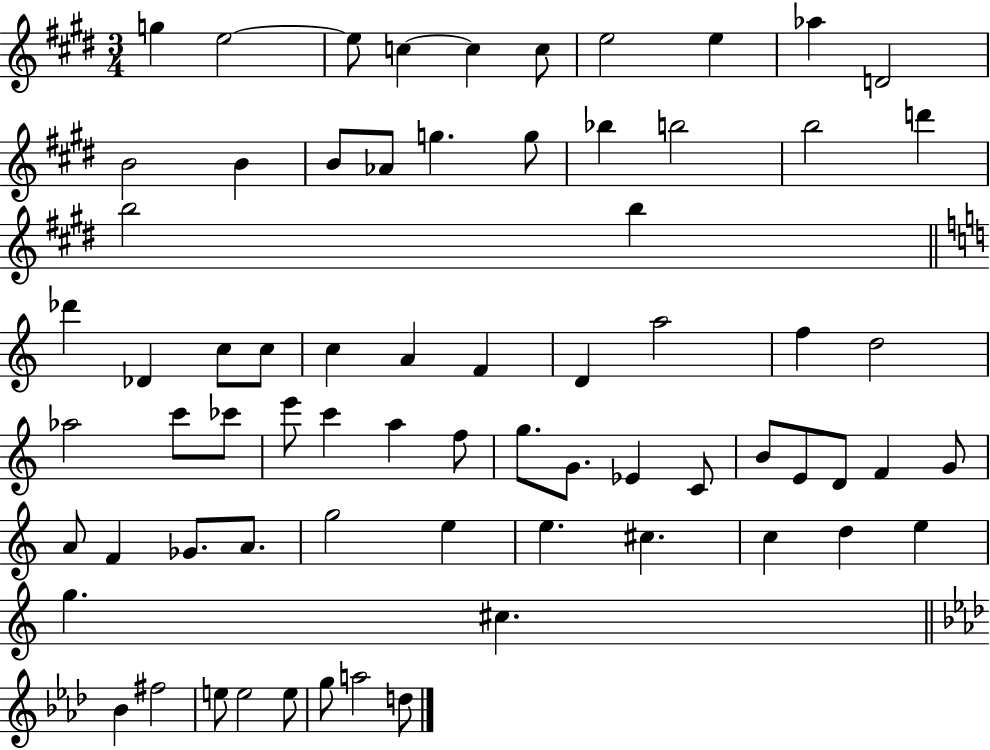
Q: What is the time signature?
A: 3/4